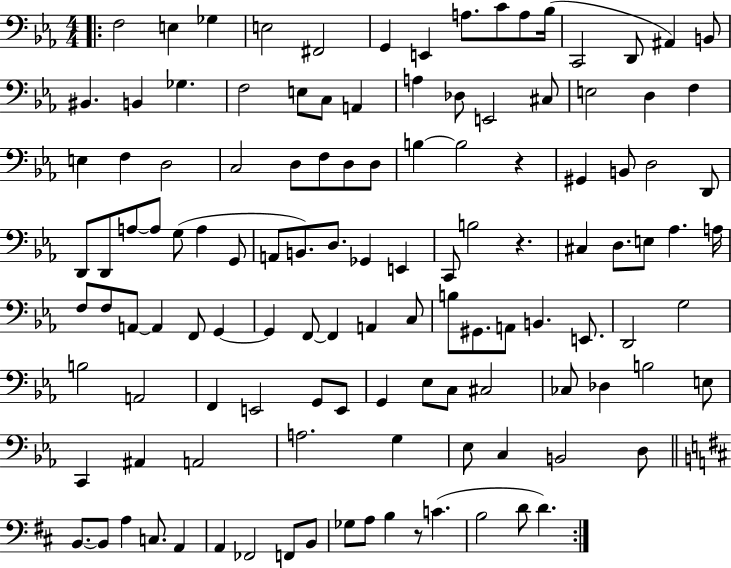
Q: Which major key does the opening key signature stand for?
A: Eb major